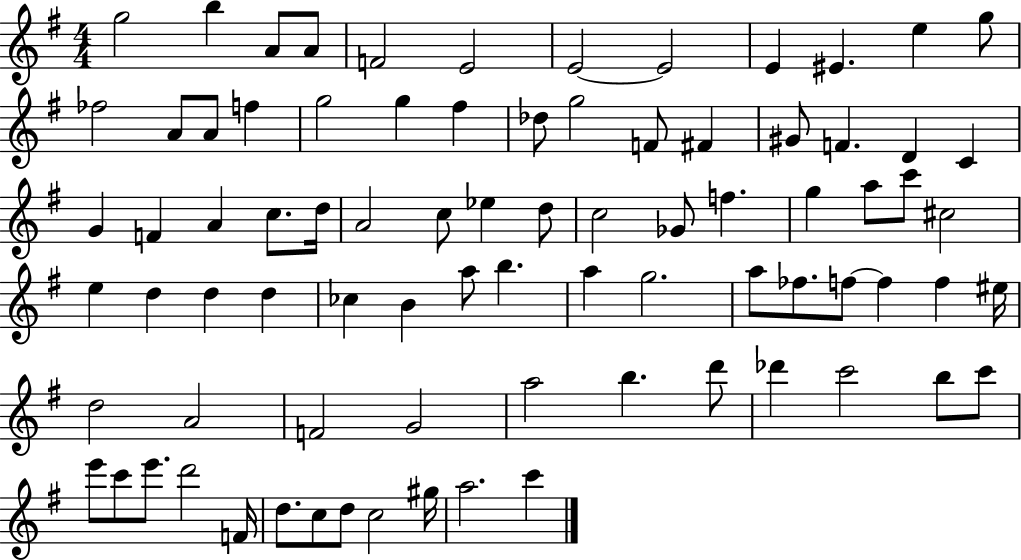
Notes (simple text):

G5/h B5/q A4/e A4/e F4/h E4/h E4/h E4/h E4/q E#4/q. E5/q G5/e Fb5/h A4/e A4/e F5/q G5/h G5/q F#5/q Db5/e G5/h F4/e F#4/q G#4/e F4/q. D4/q C4/q G4/q F4/q A4/q C5/e. D5/s A4/h C5/e Eb5/q D5/e C5/h Gb4/e F5/q. G5/q A5/e C6/e C#5/h E5/q D5/q D5/q D5/q Cb5/q B4/q A5/e B5/q. A5/q G5/h. A5/e Fb5/e. F5/e F5/q F5/q E#5/s D5/h A4/h F4/h G4/h A5/h B5/q. D6/e Db6/q C6/h B5/e C6/e E6/e C6/e E6/e. D6/h F4/s D5/e. C5/e D5/e C5/h G#5/s A5/h. C6/q